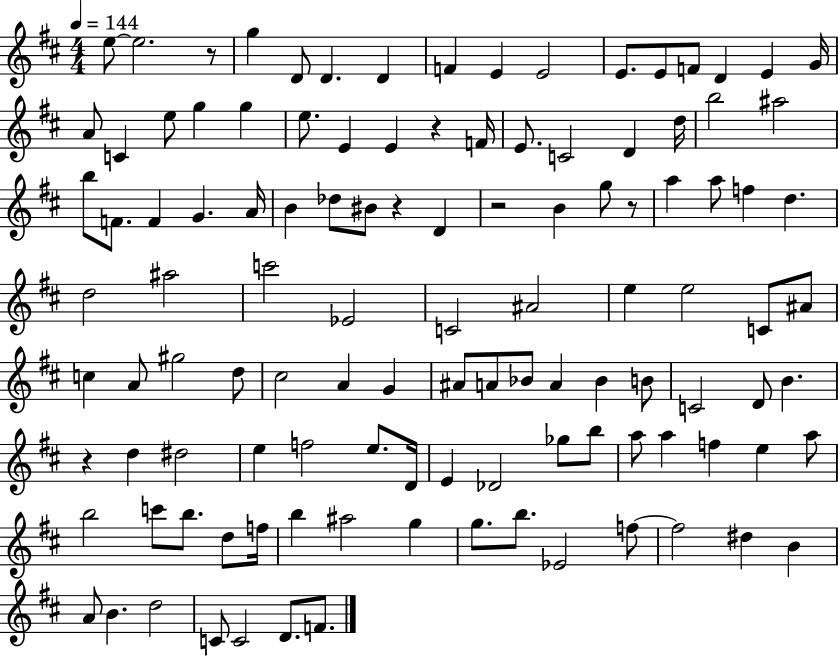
X:1
T:
M:4/4
L:1/8
Q:1/4=144
K:D
e- e6 z | g2 D D3 D2 | =F2 E2 E4 | E3/2 E =F D2 E2 G/2 |
A =C2 e g2 g2 | e3/2 E2 E2 z2 =F/2 | E3/2 =C4 D2 d/2 | b4 ^a4 |
b =F3/2 =F2 G3 A/2 | B2 _d ^B z2 =D2 | z4 B2 g z | a2 a =f2 d3 |
d4 ^a4 | =c'4 _E4 | =C4 ^A4 | e2 e4 =C ^A |
=c2 A ^g4 d | c4 A2 G2 | ^A =A _B =A2 _B2 =B | =C4 D B3 |
z2 d2 ^d4 | e2 =f4 e3/2 D/2 | E2 _D4 _g b | a a2 =f2 e2 a |
b4 =c' b3/2 d =f/2 | b2 ^a4 g2 | g3/2 b3/2 _E4 =f- | =f4 ^d2 B2 |
A B3 d4 | =C =C4 D3/2 =F3/2 |]